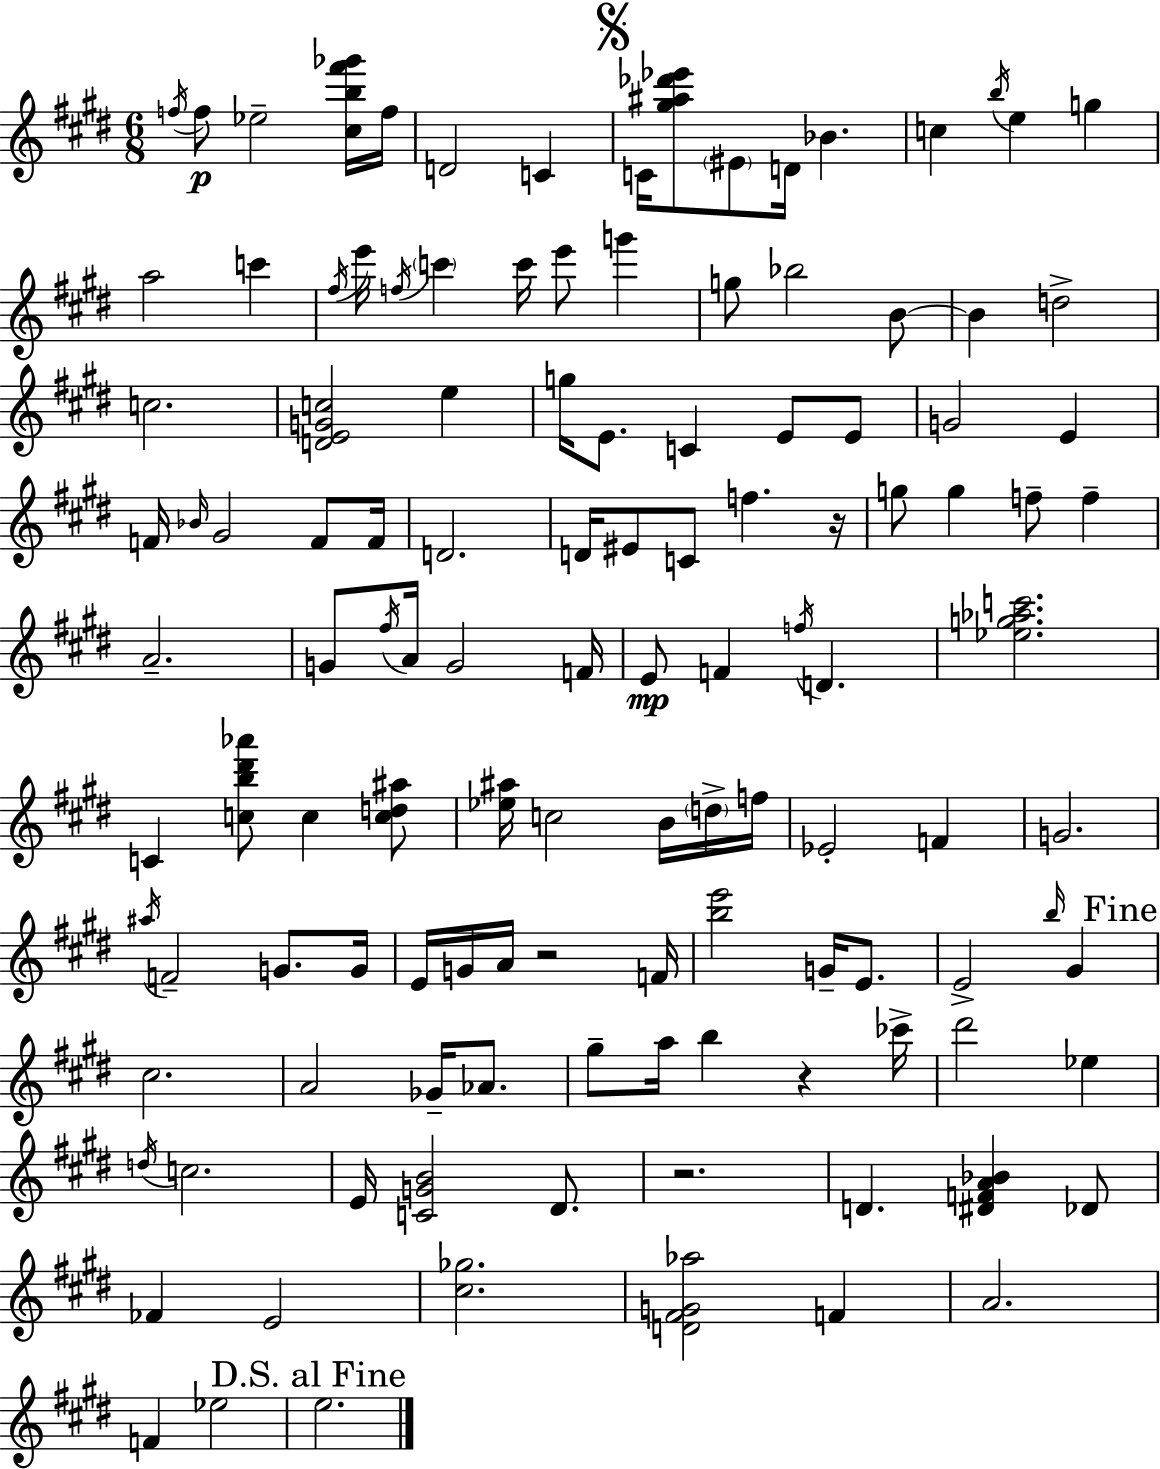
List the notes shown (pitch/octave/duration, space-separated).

{F5/s} F5/e Eb5/h [C#5,B5,F#6,Gb6]/s F5/s D4/h C4/q C4/s [G#5,A#5,Db6,Eb6]/e E#4/e D4/s Bb4/q. C5/q {B5/s} E5/q G5/q A5/h C6/q {F#5/s} E6/s {F5/s} C6/q C6/s E6/e G6/q G5/e Bb5/h B4/e B4/q D5/h C5/h. [D4,E4,G4,C5]/h E5/q G5/s E4/e. C4/q E4/e E4/e G4/h E4/q F4/s {Bb4/s} G#4/h F4/e F4/s D4/h. D4/s E#4/e C4/e F5/q. R/s G5/e G5/q F5/e F5/q A4/h. G4/e {F#5/s} A4/s G4/h F4/s E4/e F4/q {F5/s} D4/q. [Eb5,G5,Ab5,C6]/h. C4/q [C5,B5,D#6,Ab6]/e C5/q [C5,D5,A#5]/e [Eb5,A#5]/s C5/h B4/s D5/s F5/s Eb4/h F4/q G4/h. {A#5/s} F4/h G4/e. G4/s E4/s G4/s A4/s R/h F4/s [B5,E6]/h G4/s E4/e. E4/h {B5/s} G#4/q C#5/h. A4/h Gb4/s Ab4/e. G#5/e A5/s B5/q R/q Cb6/s D#6/h Eb5/q {D5/s} C5/h. E4/s [C4,G4,B4]/h D#4/e. R/h. D4/q. [D#4,F4,A4,Bb4]/q Db4/e Fb4/q E4/h [C#5,Gb5]/h. [D4,F#4,G4,Ab5]/h F4/q A4/h. F4/q Eb5/h E5/h.